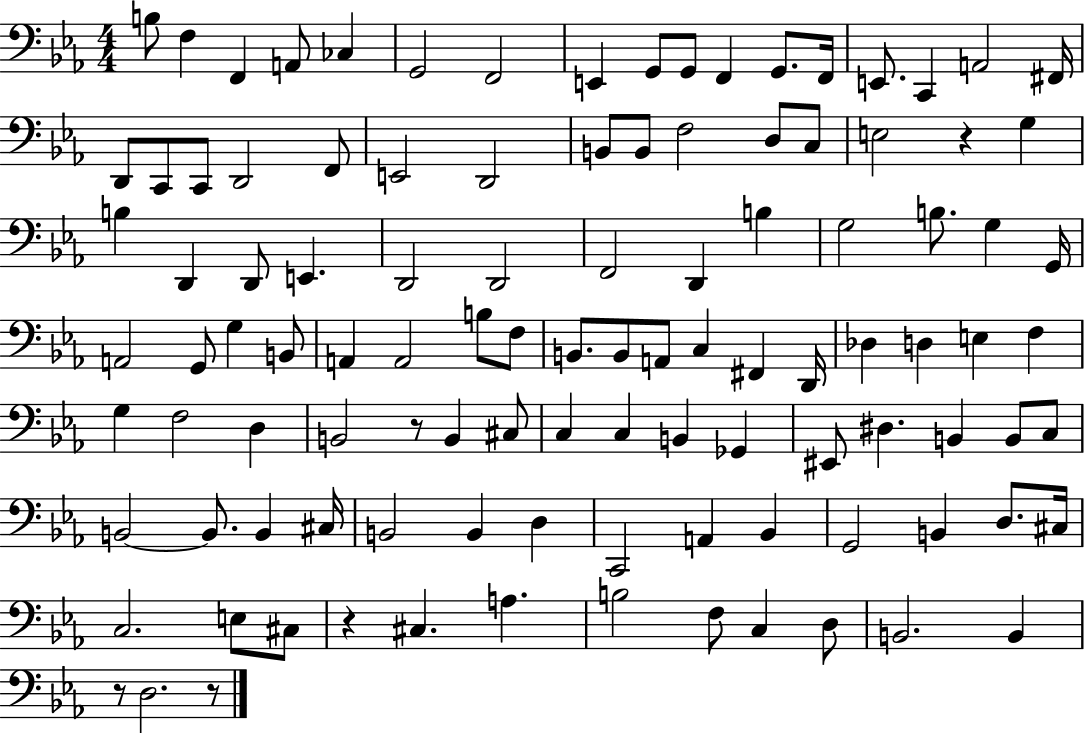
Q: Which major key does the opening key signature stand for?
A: Eb major